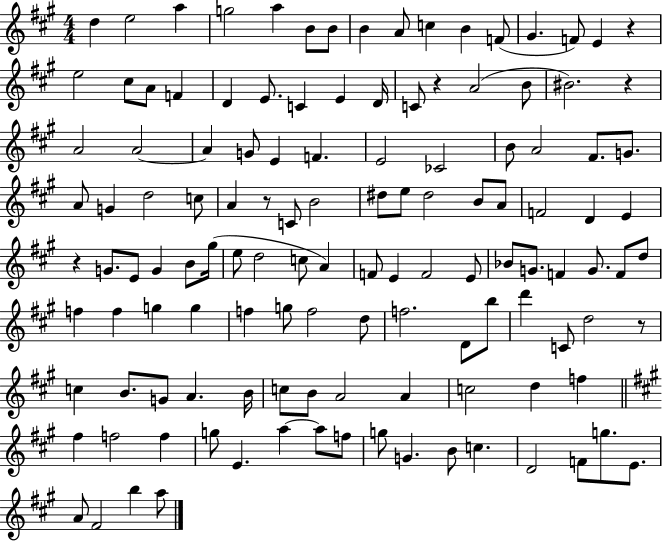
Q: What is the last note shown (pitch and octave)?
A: A5